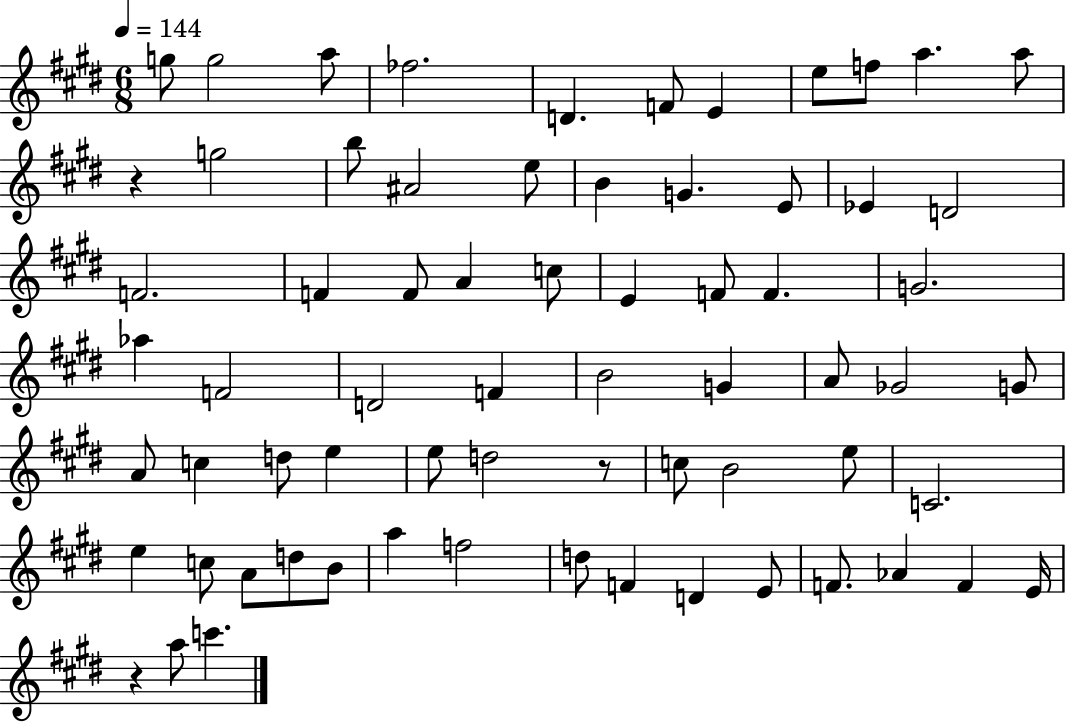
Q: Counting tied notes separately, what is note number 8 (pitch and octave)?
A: E5